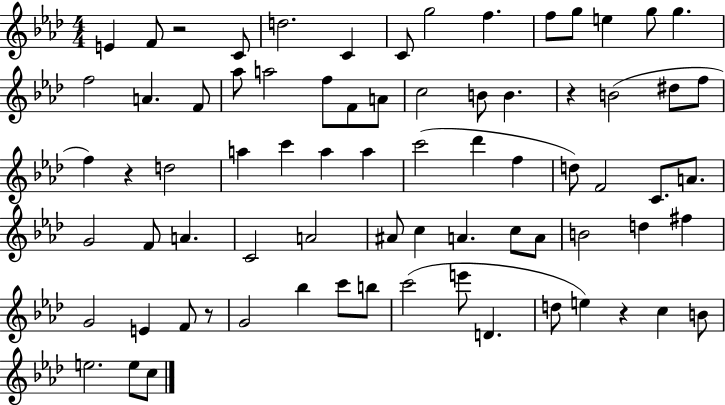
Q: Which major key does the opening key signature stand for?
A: Ab major